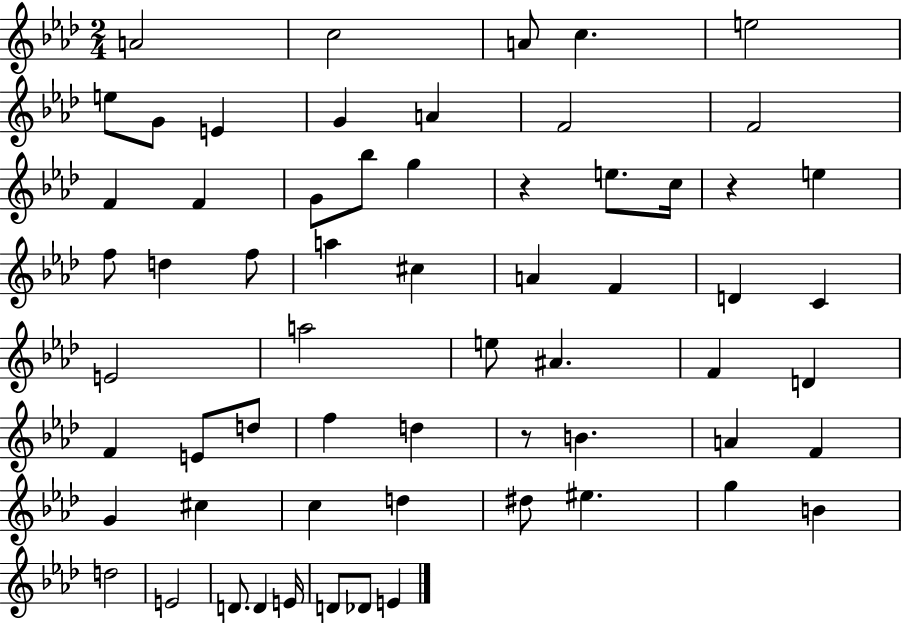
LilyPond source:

{
  \clef treble
  \numericTimeSignature
  \time 2/4
  \key aes \major
  a'2 | c''2 | a'8 c''4. | e''2 | \break e''8 g'8 e'4 | g'4 a'4 | f'2 | f'2 | \break f'4 f'4 | g'8 bes''8 g''4 | r4 e''8. c''16 | r4 e''4 | \break f''8 d''4 f''8 | a''4 cis''4 | a'4 f'4 | d'4 c'4 | \break e'2 | a''2 | e''8 ais'4. | f'4 d'4 | \break f'4 e'8 d''8 | f''4 d''4 | r8 b'4. | a'4 f'4 | \break g'4 cis''4 | c''4 d''4 | dis''8 eis''4. | g''4 b'4 | \break d''2 | e'2 | d'8. d'4 e'16 | d'8 des'8 e'4 | \break \bar "|."
}